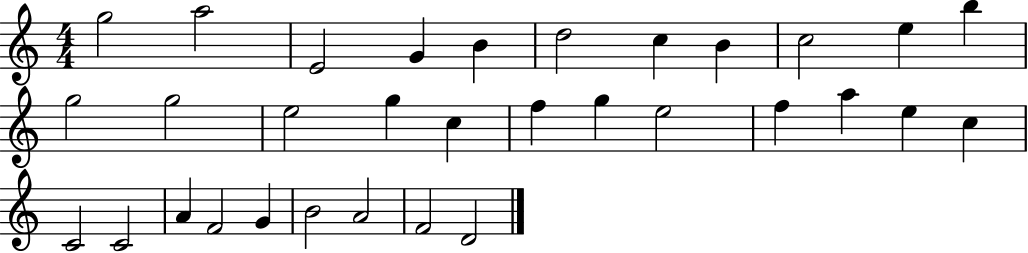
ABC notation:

X:1
T:
M:4/4
L:1/8
K:C
g4 a4 | E4 G2 B2 | d4 c2 B2 | c4 e2 b2 |
g4 g4 | e4 g2 c2 | f2 g2 e4 | f2 a2 e2 c2 |
C4 C4 | A2 F4 G2 | B4 A4 | F4 D4 |]